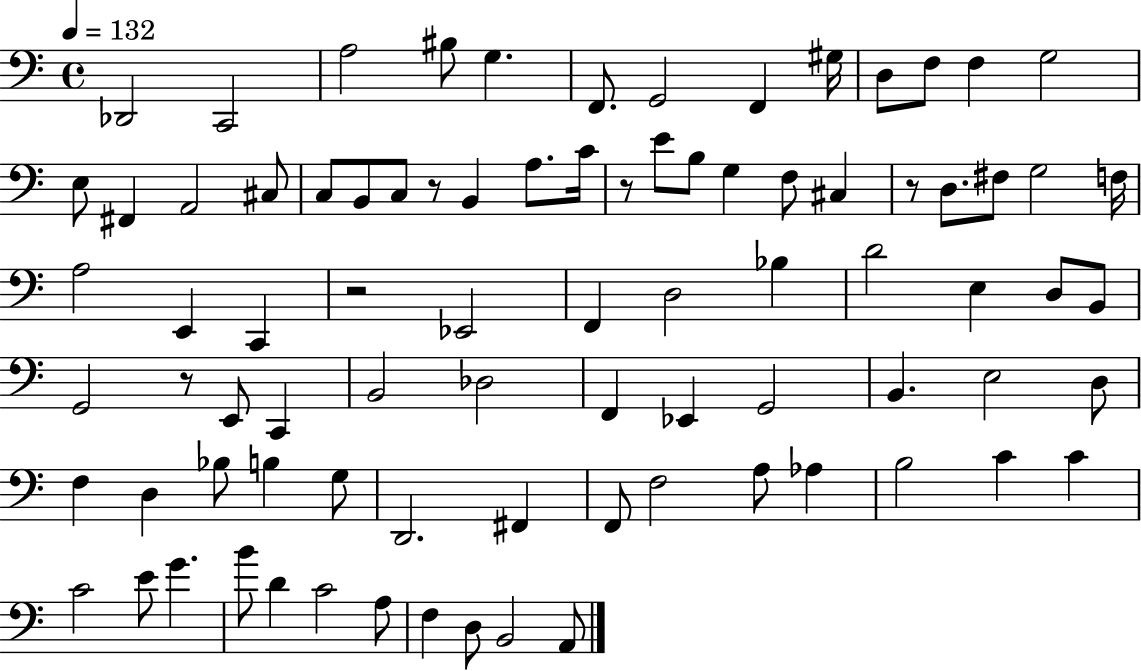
X:1
T:
M:C
L:1/8
Q:1/4=132
K:C clef=bass
_D,,4 C,,4 | A,4 ^B, G,3 | F,,3/2 G,,4 F,,2 ^G,/2 | D, F, F,2 G,4 |
E, ^F,,2 A,,4 ^C, | C, B,, C, z B,,2 A,3/2 C/2 | z E B, G,2 F, ^C,2 | z D,3/2 ^F, G,4 =F,/2 |
A,4 E,,2 C,,2 | z4 _E,,4 | F,,2 D,4 _B,2 | D4 E,2 D, B,, |
G,,4 z E,, C,,2 | B,,4 _D,4 | F,,2 _E,,2 G,,4 | B,,3 E,4 D, |
F,2 D,2 _B, =B,2 G, | D,,6 ^F,,2 | F,, F,4 A, _A,2 | B,4 C2 C2 |
C4 E G3 | B D2 C4 A, | F,2 D, B,,4 A,, |]